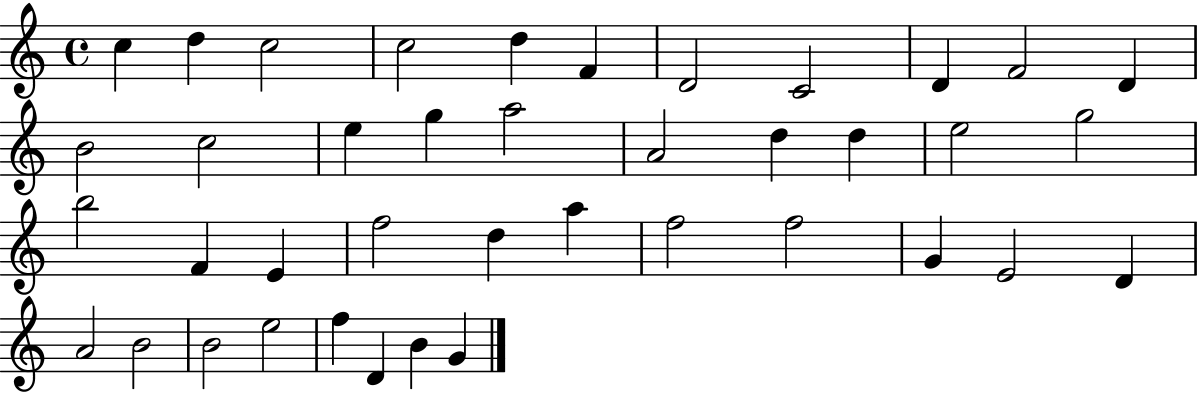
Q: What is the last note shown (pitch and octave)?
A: G4